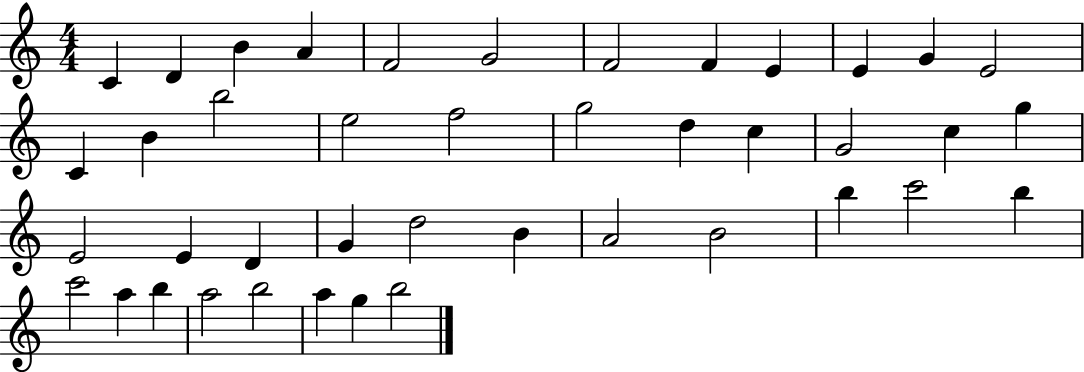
C4/q D4/q B4/q A4/q F4/h G4/h F4/h F4/q E4/q E4/q G4/q E4/h C4/q B4/q B5/h E5/h F5/h G5/h D5/q C5/q G4/h C5/q G5/q E4/h E4/q D4/q G4/q D5/h B4/q A4/h B4/h B5/q C6/h B5/q C6/h A5/q B5/q A5/h B5/h A5/q G5/q B5/h